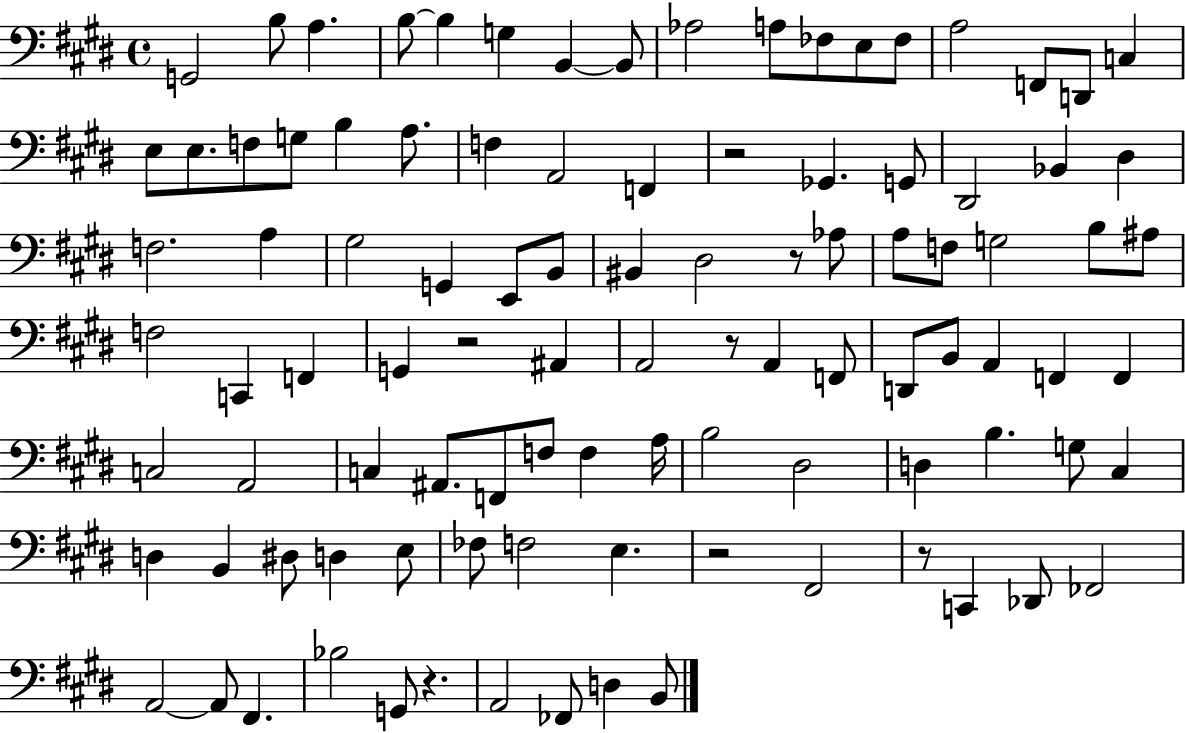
{
  \clef bass
  \time 4/4
  \defaultTimeSignature
  \key e \major
  g,2 b8 a4. | b8~ b4 g4 b,4~ b,8 | aes2 a8 fes8 e8 fes8 | a2 f,8 d,8 c4 | \break e8 e8. f8 g8 b4 a8. | f4 a,2 f,4 | r2 ges,4. g,8 | dis,2 bes,4 dis4 | \break f2. a4 | gis2 g,4 e,8 b,8 | bis,4 dis2 r8 aes8 | a8 f8 g2 b8 ais8 | \break f2 c,4 f,4 | g,4 r2 ais,4 | a,2 r8 a,4 f,8 | d,8 b,8 a,4 f,4 f,4 | \break c2 a,2 | c4 ais,8. f,8 f8 f4 a16 | b2 dis2 | d4 b4. g8 cis4 | \break d4 b,4 dis8 d4 e8 | fes8 f2 e4. | r2 fis,2 | r8 c,4 des,8 fes,2 | \break a,2~ a,8 fis,4. | bes2 g,8 r4. | a,2 fes,8 d4 b,8 | \bar "|."
}